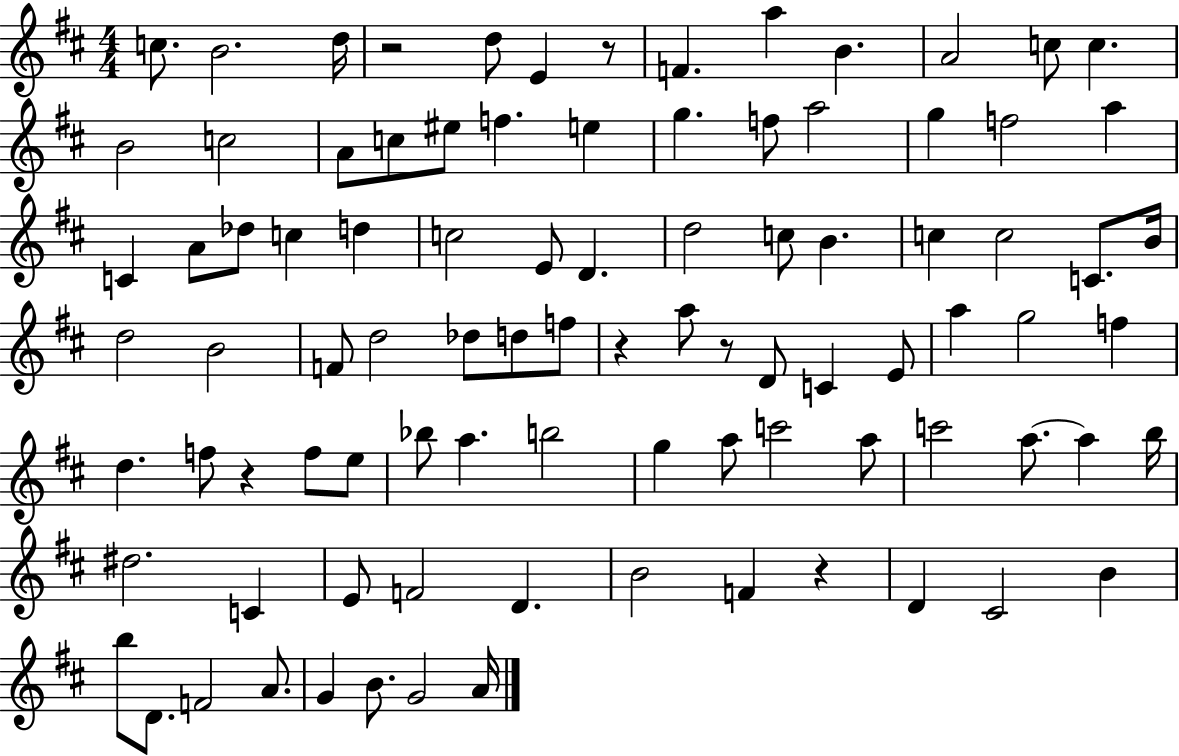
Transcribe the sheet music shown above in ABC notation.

X:1
T:
M:4/4
L:1/8
K:D
=c3/2 B6 d/2 | z4 d E2 z | =F3 a2 B3 | A4 =c =c3 |
B4 =c4 | A =c ^e =f3 =e2 | g3 =f a4 | g2 =f4 a2 |
=C2 A _d =c2 =d2 | =c4 E D3 | d4 =c B3 | =c2 =c4 =C3/2 B/2 |
d4 B4 | =F d4 _d =d =f | z2 a z D =C2 E | a2 g4 =f2 |
d3 =f z2 =f e | _b a3 =b4 | g2 a =c'4 a | =c'4 a3/2- a2 b/2 |
^d6 =C2 | E =F4 D3 | B4 =F2 z2 | D2 C4 B2 |
b D3/2 =F4 A3/2 | G2 B3/2 G4 A/2 |]